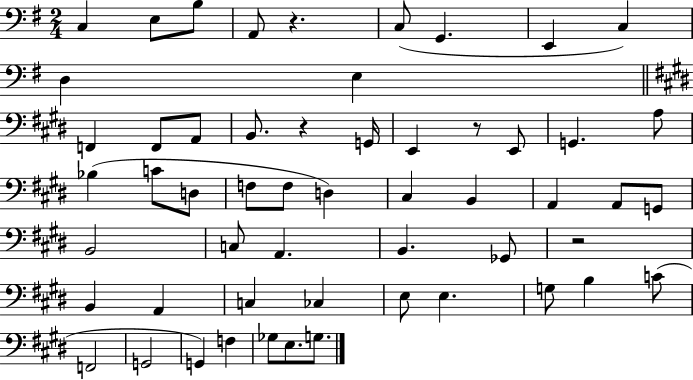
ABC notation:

X:1
T:
M:2/4
L:1/8
K:G clef=bass
C,2 E, B, | A,, z3 | (C, G,,3 | E,,2 C,2) |
D,2 E,2 ||
K:E clef=bass
=F,,2 =F,, A,, | B,,3/2 z2 =G,,/2 | E,,2 z E,, | =G,,3 A, |
(_B,2 =C =D, | =F, =F, =D,2) | C,2 B,,2 | A,,2 A,, =G,, |
B,,4 | =C, A,,3 | B,,3 _G,, | z4 |
B,,2 A,,2 | =C,2 _C,2 | E, E,3 | =G, B,2 (=C |
=F,,4 | =G,,4 | =G,,2) =F,2 | _G, E,3/2 =G,3/2 |]